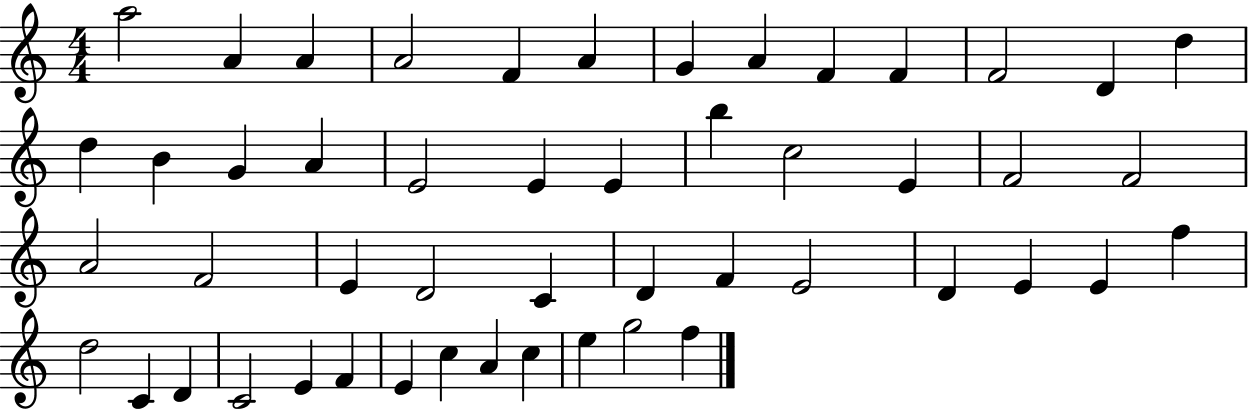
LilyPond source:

{
  \clef treble
  \numericTimeSignature
  \time 4/4
  \key c \major
  a''2 a'4 a'4 | a'2 f'4 a'4 | g'4 a'4 f'4 f'4 | f'2 d'4 d''4 | \break d''4 b'4 g'4 a'4 | e'2 e'4 e'4 | b''4 c''2 e'4 | f'2 f'2 | \break a'2 f'2 | e'4 d'2 c'4 | d'4 f'4 e'2 | d'4 e'4 e'4 f''4 | \break d''2 c'4 d'4 | c'2 e'4 f'4 | e'4 c''4 a'4 c''4 | e''4 g''2 f''4 | \break \bar "|."
}